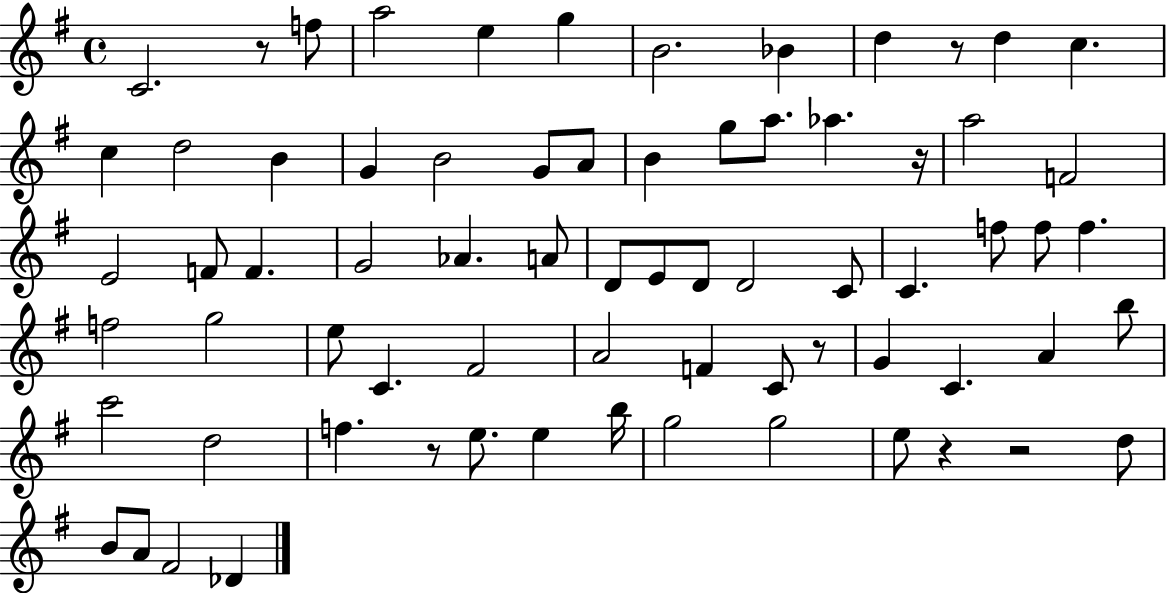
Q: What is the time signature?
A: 4/4